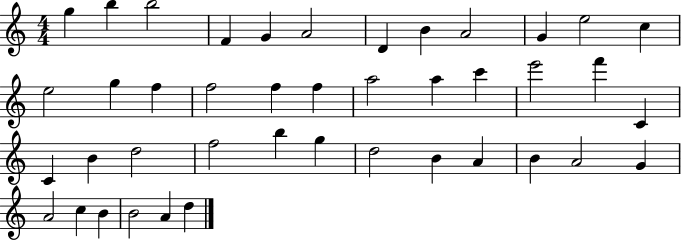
G5/q B5/q B5/h F4/q G4/q A4/h D4/q B4/q A4/h G4/q E5/h C5/q E5/h G5/q F5/q F5/h F5/q F5/q A5/h A5/q C6/q E6/h F6/q C4/q C4/q B4/q D5/h F5/h B5/q G5/q D5/h B4/q A4/q B4/q A4/h G4/q A4/h C5/q B4/q B4/h A4/q D5/q